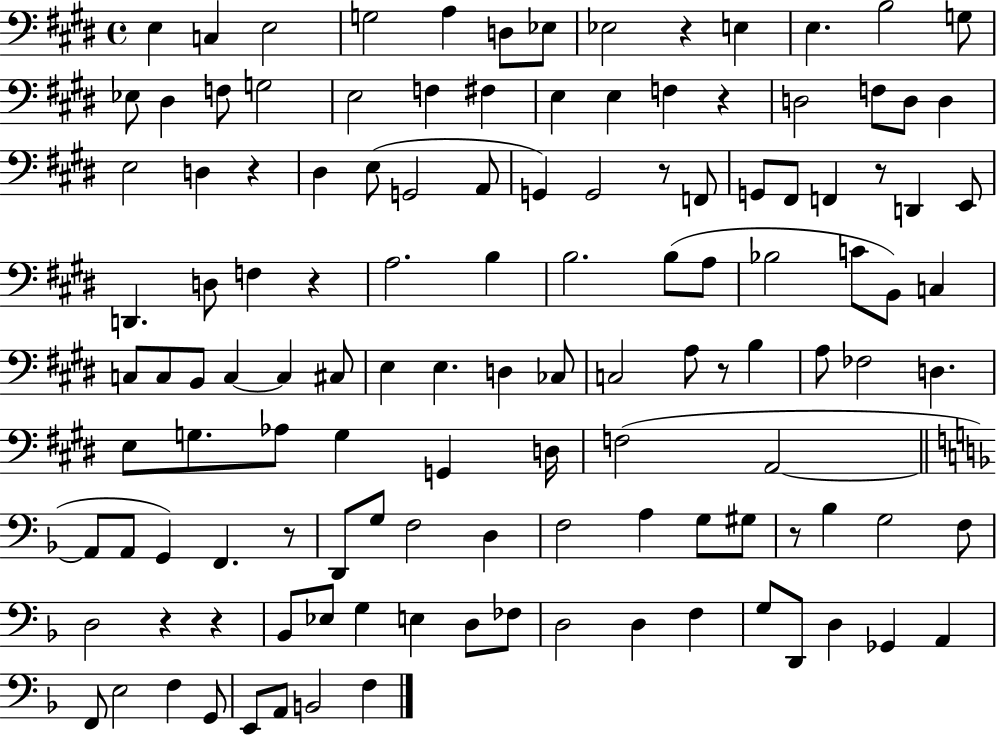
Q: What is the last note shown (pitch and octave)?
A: F3